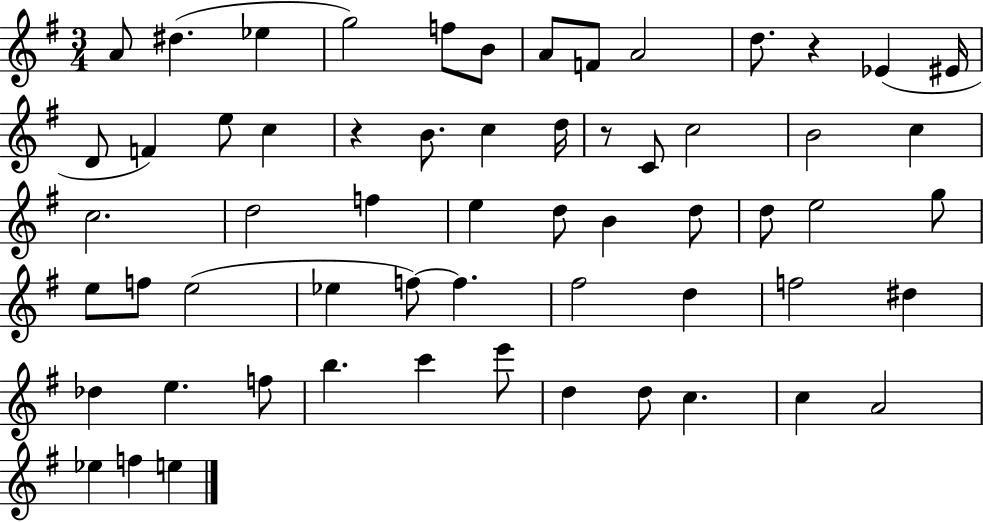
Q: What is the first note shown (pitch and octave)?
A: A4